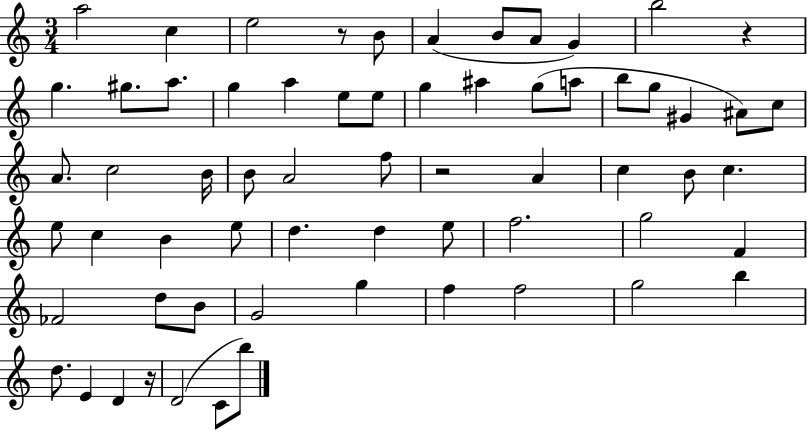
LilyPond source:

{
  \clef treble
  \numericTimeSignature
  \time 3/4
  \key c \major
  a''2 c''4 | e''2 r8 b'8 | a'4( b'8 a'8 g'4) | b''2 r4 | \break g''4. gis''8. a''8. | g''4 a''4 e''8 e''8 | g''4 ais''4 g''8( a''8 | b''8 g''8 gis'4 ais'8) c''8 | \break a'8. c''2 b'16 | b'8 a'2 f''8 | r2 a'4 | c''4 b'8 c''4. | \break e''8 c''4 b'4 e''8 | d''4. d''4 e''8 | f''2. | g''2 f'4 | \break fes'2 d''8 b'8 | g'2 g''4 | f''4 f''2 | g''2 b''4 | \break d''8. e'4 d'4 r16 | d'2( c'8 b''8) | \bar "|."
}